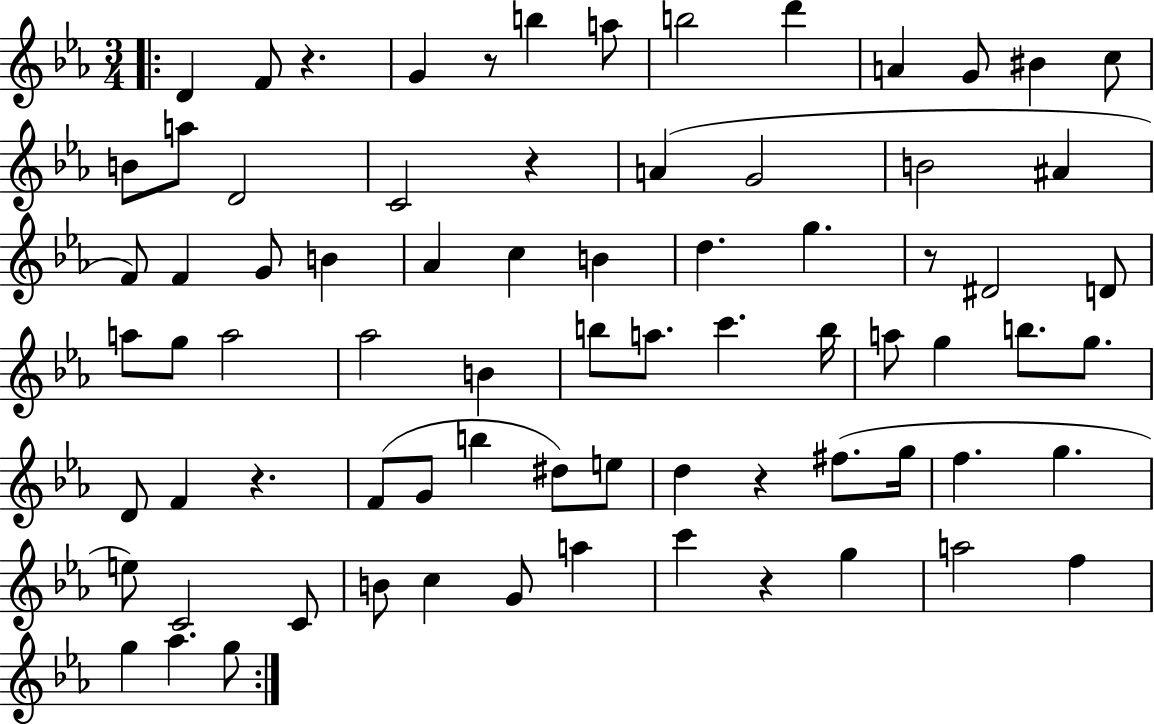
{
  \clef treble
  \numericTimeSignature
  \time 3/4
  \key ees \major
  \repeat volta 2 { \bar ".|:" d'4 f'8 r4. | g'4 r8 b''4 a''8 | b''2 d'''4 | a'4 g'8 bis'4 c''8 | \break b'8 a''8 d'2 | c'2 r4 | a'4( g'2 | b'2 ais'4 | \break f'8) f'4 g'8 b'4 | aes'4 c''4 b'4 | d''4. g''4. | r8 dis'2 d'8 | \break a''8 g''8 a''2 | aes''2 b'4 | b''8 a''8. c'''4. b''16 | a''8 g''4 b''8. g''8. | \break d'8 f'4 r4. | f'8( g'8 b''4 dis''8) e''8 | d''4 r4 fis''8.( g''16 | f''4. g''4. | \break e''8) c'2 c'8 | b'8 c''4 g'8 a''4 | c'''4 r4 g''4 | a''2 f''4 | \break g''4 aes''4. g''8 | }
}